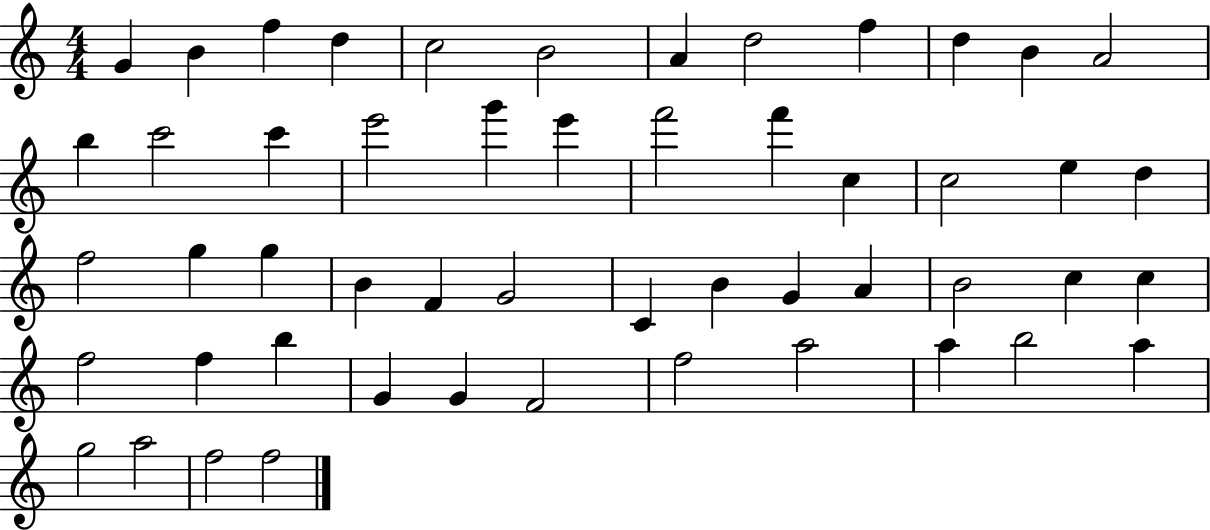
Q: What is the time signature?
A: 4/4